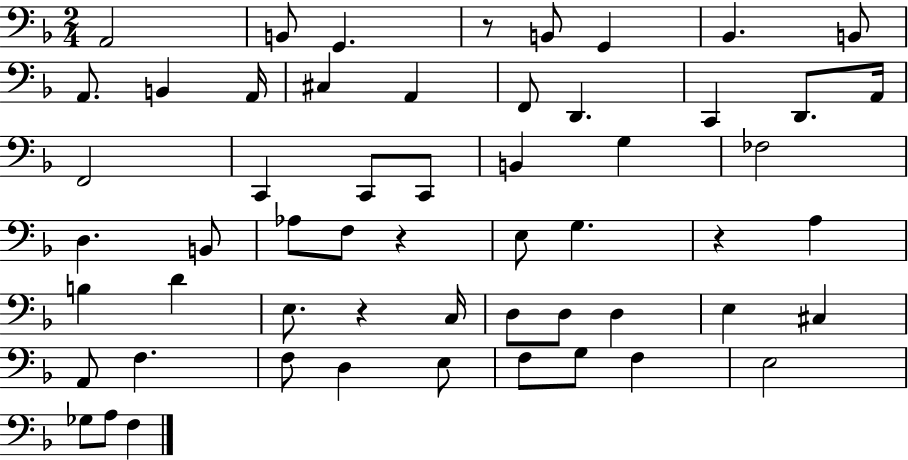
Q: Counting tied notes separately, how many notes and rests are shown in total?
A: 56